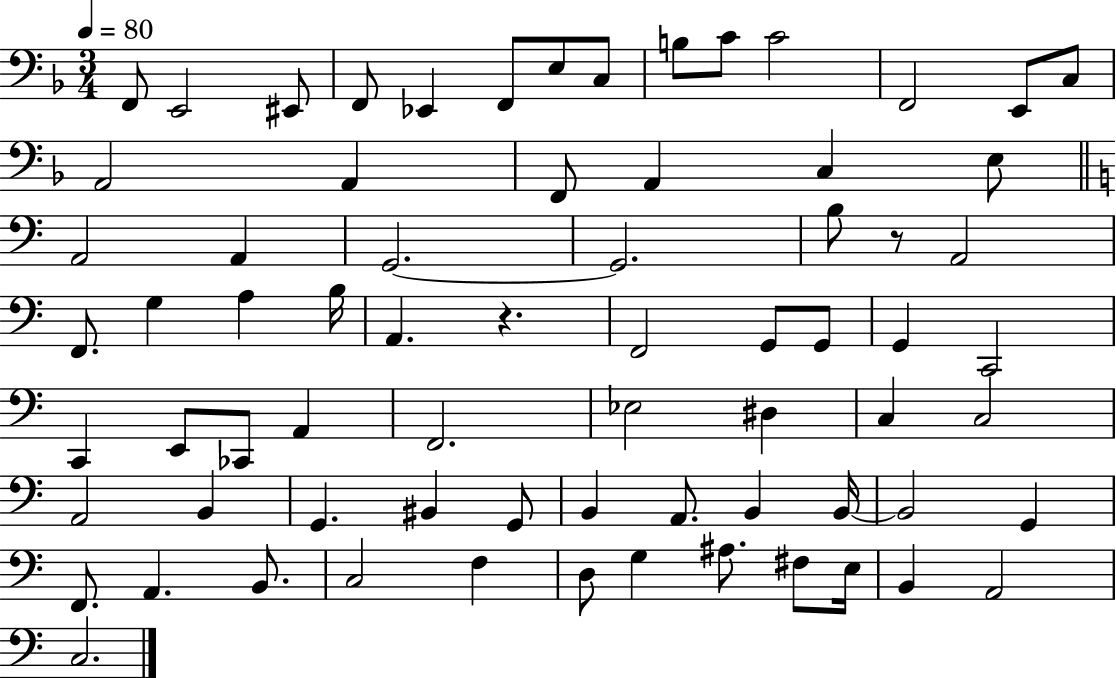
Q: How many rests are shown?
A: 2